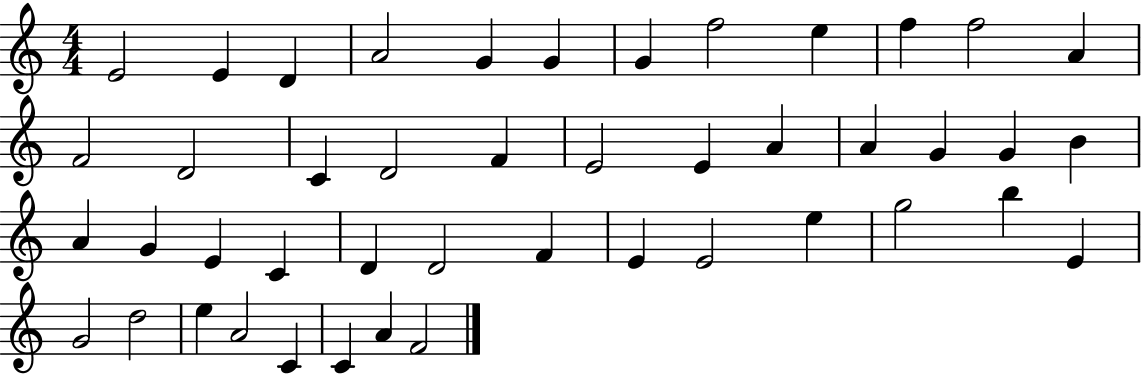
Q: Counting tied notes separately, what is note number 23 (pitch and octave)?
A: G4